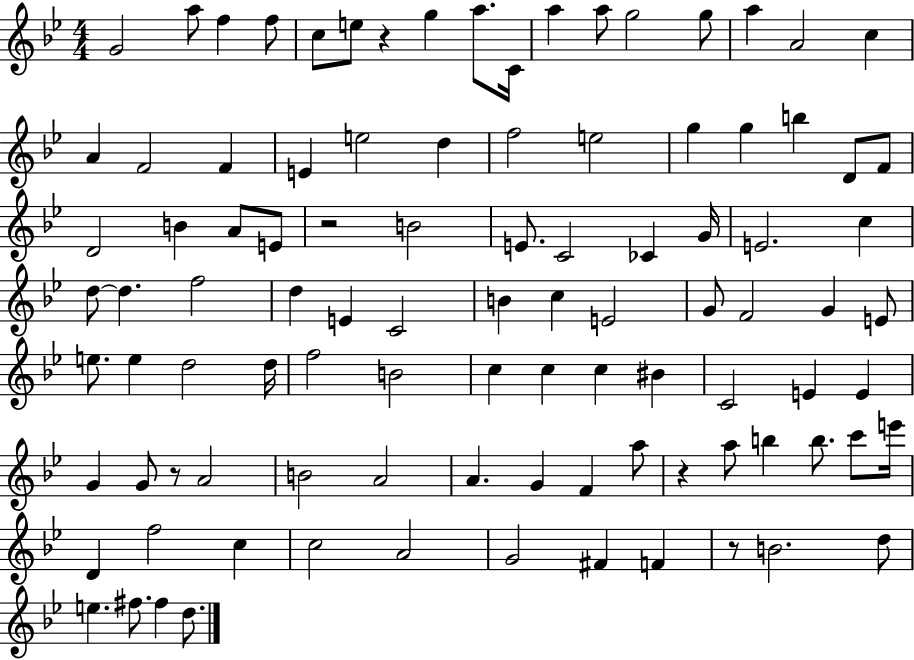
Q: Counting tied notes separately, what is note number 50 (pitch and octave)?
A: G4